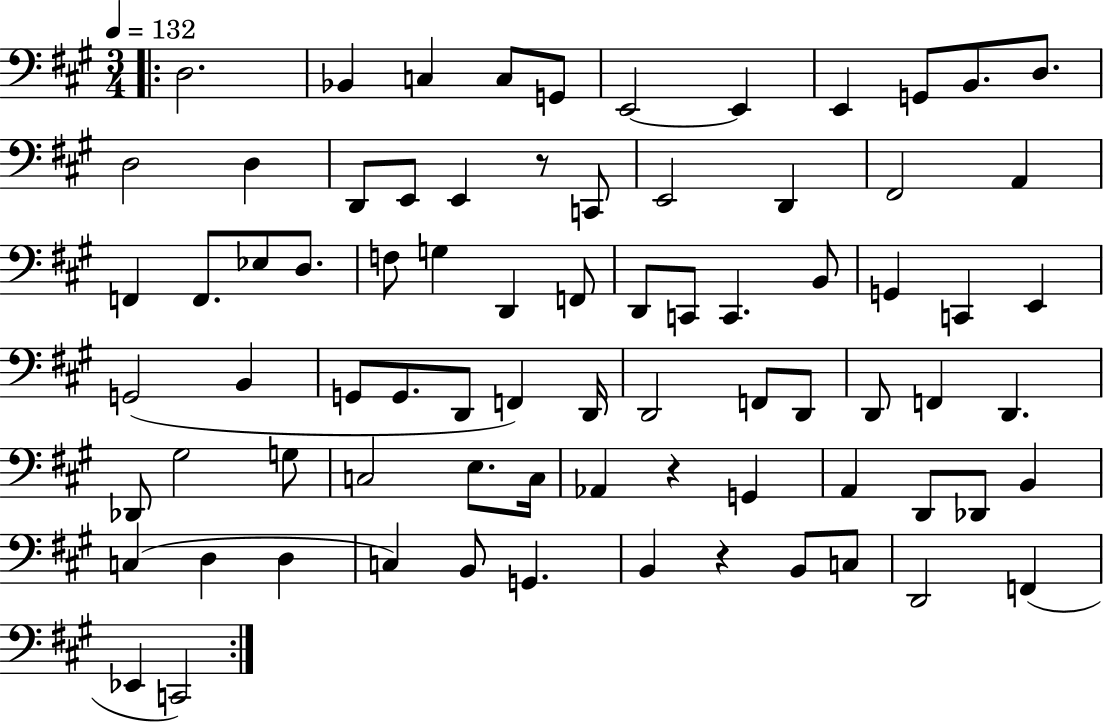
D3/h. Bb2/q C3/q C3/e G2/e E2/h E2/q E2/q G2/e B2/e. D3/e. D3/h D3/q D2/e E2/e E2/q R/e C2/e E2/h D2/q F#2/h A2/q F2/q F2/e. Eb3/e D3/e. F3/e G3/q D2/q F2/e D2/e C2/e C2/q. B2/e G2/q C2/q E2/q G2/h B2/q G2/e G2/e. D2/e F2/q D2/s D2/h F2/e D2/e D2/e F2/q D2/q. Db2/e G#3/h G3/e C3/h E3/e. C3/s Ab2/q R/q G2/q A2/q D2/e Db2/e B2/q C3/q D3/q D3/q C3/q B2/e G2/q. B2/q R/q B2/e C3/e D2/h F2/q Eb2/q C2/h